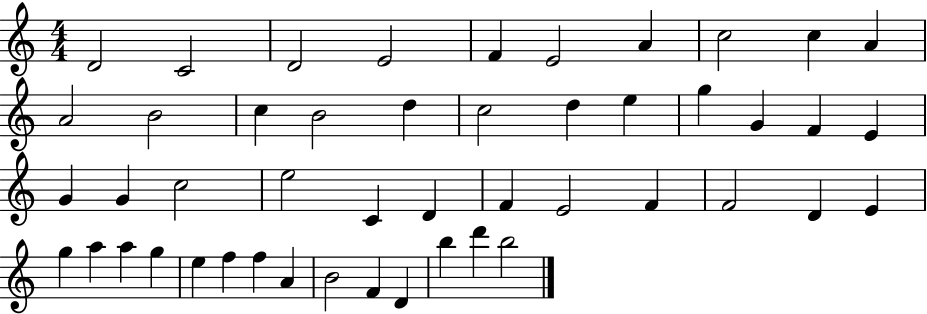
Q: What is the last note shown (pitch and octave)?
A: B5